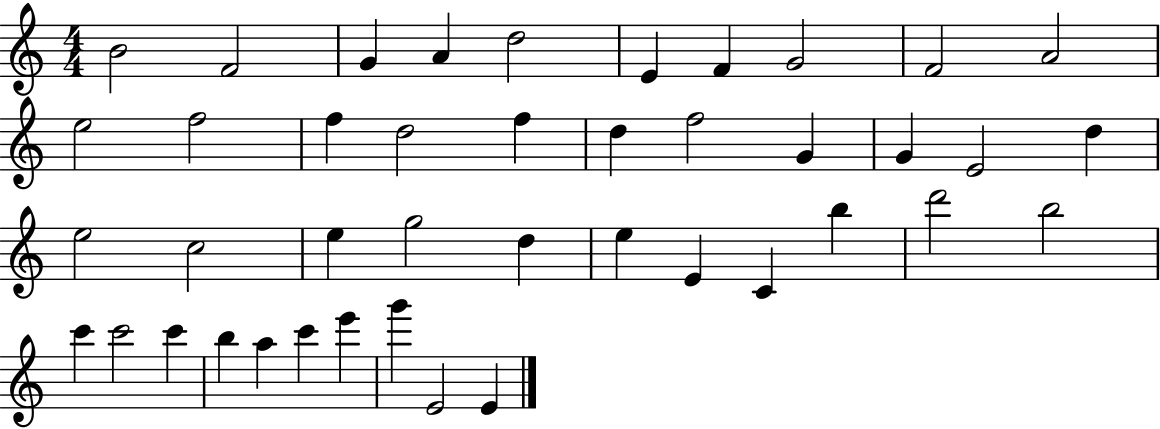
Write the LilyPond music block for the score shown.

{
  \clef treble
  \numericTimeSignature
  \time 4/4
  \key c \major
  b'2 f'2 | g'4 a'4 d''2 | e'4 f'4 g'2 | f'2 a'2 | \break e''2 f''2 | f''4 d''2 f''4 | d''4 f''2 g'4 | g'4 e'2 d''4 | \break e''2 c''2 | e''4 g''2 d''4 | e''4 e'4 c'4 b''4 | d'''2 b''2 | \break c'''4 c'''2 c'''4 | b''4 a''4 c'''4 e'''4 | g'''4 e'2 e'4 | \bar "|."
}